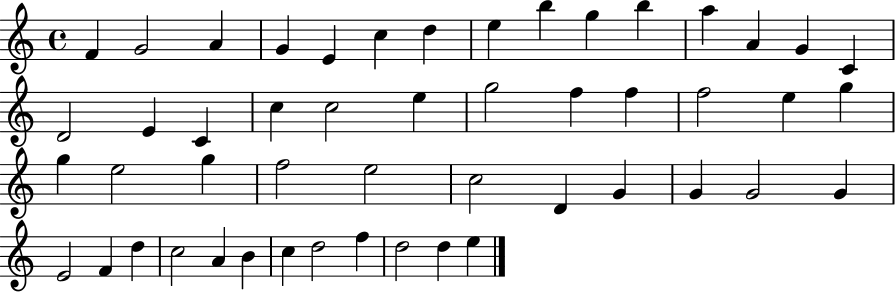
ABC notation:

X:1
T:
M:C
L:1/8
K:C
F2 G4 A2 | G2 E2 c2 d2 | e2 b2 g2 b2 | a2 A2 G2 C2 |
D4 E2 C2 | c2 c4 e2 | g4 f2 f2 | f4 e2 g2 |
g2 e4 g2 | f4 e4 | c4 D2 G2 | G2 G4 G2 |
E4 F2 d2 | c4 A2 B2 | c2 d4 f2 | d4 d2 e2 |]